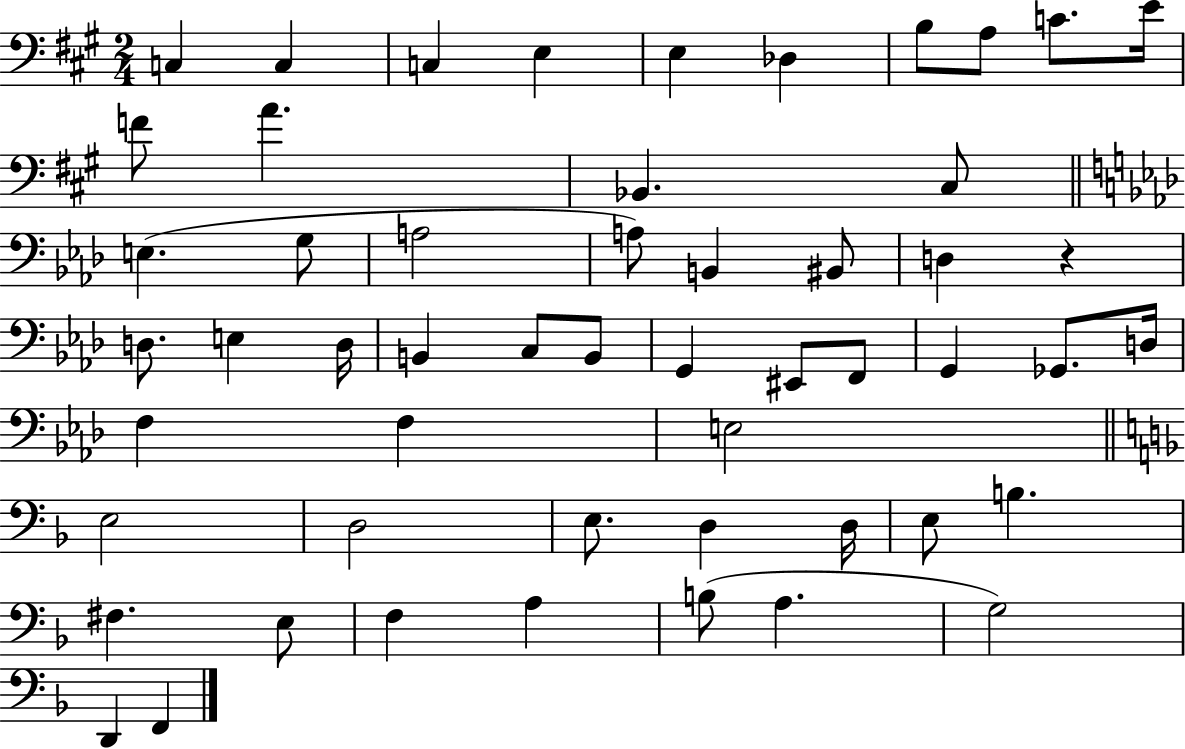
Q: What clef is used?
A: bass